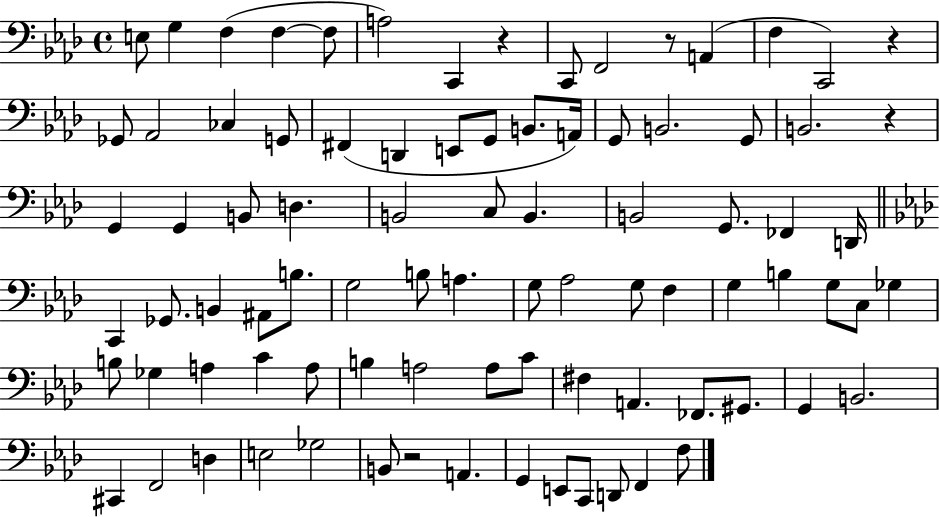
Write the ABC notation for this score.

X:1
T:
M:C
L:1/8
K:Ab clef=bass
=E, G,2 (F,2 F,2- F, | =A,4) C,,2 z2 | C,, F,,4 z (=A,,2 | F,2 C,,4) z2 |
_G,, A,,4 _C,2 =G,, | (^F,,2 =D,,2 =E,, G,, =B,,3/2 =A,,/2) | G,, =B,,6 G,, | =B,,6 z2 |
G,,2 G,,2 =B,, =D,3 | =B,,4 C, =B,,3 | =B,,4 G,,3/2 _F,,2 =D,,/2 ||
K:Ab clef=bass
C,,2 _G,,3/2 =B,,2 ^A,, =B,3/2 | G,4 =B, =A,3 | G, A,4 G, F,2 | G,2 =B,2 G, C, _G,2 |
=B, _G,2 =A,2 C2 =A, | =B,2 =A,4 =A, C | ^F,2 =A,,3 _F,,3/2 ^G,,3/2 | G,,2 =B,,6 |
^C,,2 F,,4 =D,2 | =E,4 _G,4 | =B,, z4 =A,,3 | G,,2 =E,, C,, =D,, F,,2 F, |]